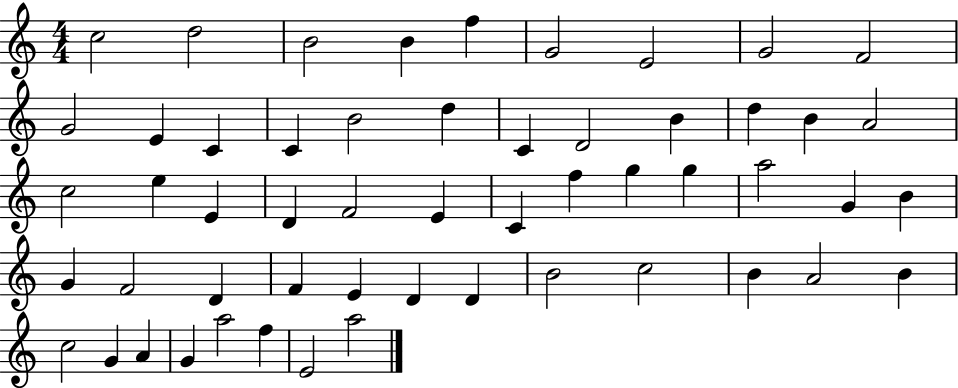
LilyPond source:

{
  \clef treble
  \numericTimeSignature
  \time 4/4
  \key c \major
  c''2 d''2 | b'2 b'4 f''4 | g'2 e'2 | g'2 f'2 | \break g'2 e'4 c'4 | c'4 b'2 d''4 | c'4 d'2 b'4 | d''4 b'4 a'2 | \break c''2 e''4 e'4 | d'4 f'2 e'4 | c'4 f''4 g''4 g''4 | a''2 g'4 b'4 | \break g'4 f'2 d'4 | f'4 e'4 d'4 d'4 | b'2 c''2 | b'4 a'2 b'4 | \break c''2 g'4 a'4 | g'4 a''2 f''4 | e'2 a''2 | \bar "|."
}